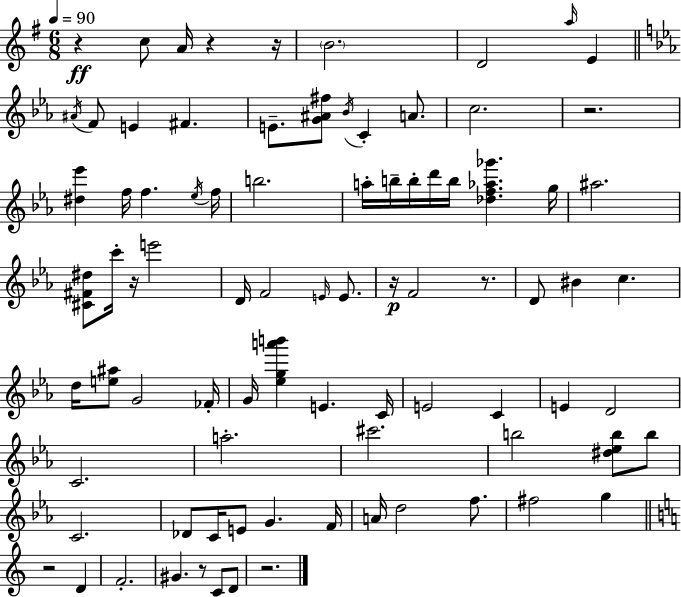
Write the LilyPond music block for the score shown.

{
  \clef treble
  \numericTimeSignature
  \time 6/8
  \key g \major
  \tempo 4 = 90
  r4\ff c''8 a'16 r4 r16 | \parenthesize b'2. | d'2 \grace { a''16 } e'4 | \bar "||" \break \key ees \major \acciaccatura { ais'16 } f'8 e'4 fis'4. | e'8.-- <g' ais' fis''>8 \acciaccatura { bes'16 } c'4-. a'8. | c''2. | r2. | \break <dis'' ees'''>4 f''16 f''4. \acciaccatura { ees''16 } f''16 | b''2. | a''16-. b''16-- b''16-. d'''16 b''16 <des'' f'' aes'' ges'''>4. g''16 | ais''2. | \break <cis' fis' dis''>8 c'''16-. r16 e'''2 | d'16 f'2 \grace { e'16 } e'8. | r16\p f'2 r8. | d'8 bis'4 c''4. | \break d''16 <e'' ais''>8 g'2 fes'16-. | g'16 <ees'' g'' a''' b'''>4 e'4. c'16 | e'2 c'4 | e'4 d'2 | \break c'2. | a''2.-. | cis'''2. | b''2 <dis'' ees'' b''>8 b''8 | \break c'2. | des'8 c'16 e'8 g'4. f'16 | a'16 d''2 f''8. | fis''2 g''4 | \break \bar "||" \break \key c \major r2 d'4 | f'2.-. | gis'4. r8 c'8 d'8 | r2. | \break \bar "|."
}